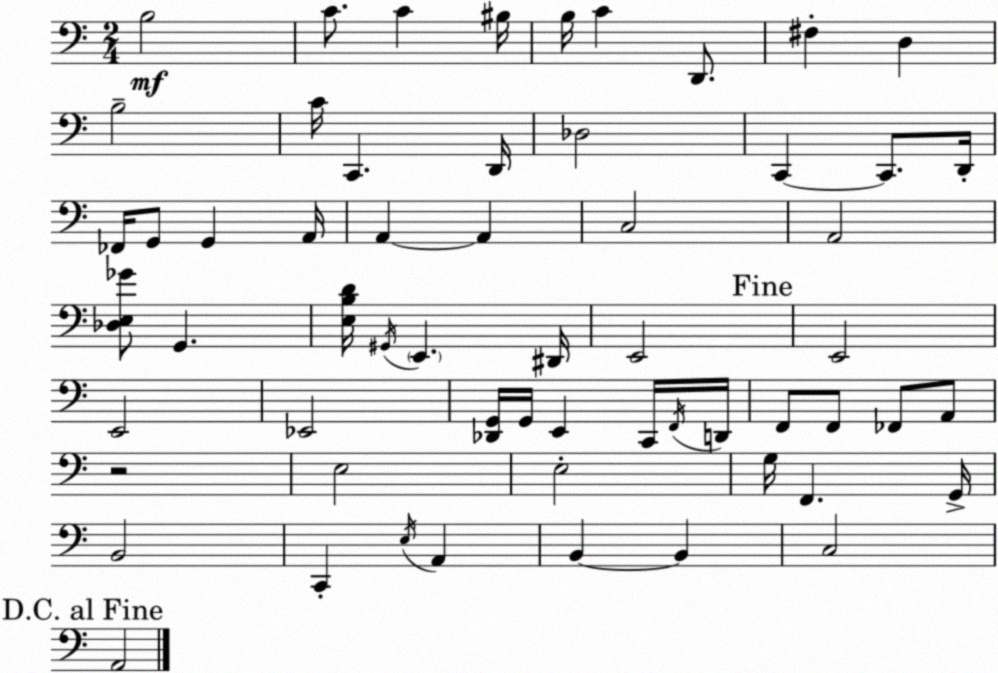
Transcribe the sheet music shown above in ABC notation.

X:1
T:
M:2/4
L:1/8
K:Am clef=bass
!mf!B,4 | C3/2 C2 ^B,/2 | B,/2 C2 D,,3/2 | .^F,2 D,2 |
!tenuto!B,4 | C/2 C,,3 D,,/2 | _D,4 | C,,2- C,,3/2 .D,,/2 |
_F,,/2 G,, G,,2 A,,/2 | A,,2- A,,2 | C,4 | A,,4 |
[_D,E,_G] =G,,3 | [E,B,D]/2 {/^G,,/2} E,,3 ^D,,/2 | E,,4 "^Fine"| E,,4 |
E,,4 | _E,,4 | [_D,,G,,]/2 G,,/2 E,,2 C,,/2 {/F,,/2} =D,,/2 | F,, F,, _F,, A,, |
z4 | E,4 | .E,4 | G,/2 F,,3 !accent!G,,/2 |
B,,4 | .C,,2 {/E,/2} A,,2 | B,,2- B,,2 | C,4 |
A,,4 "^D.C. al Fine"|]